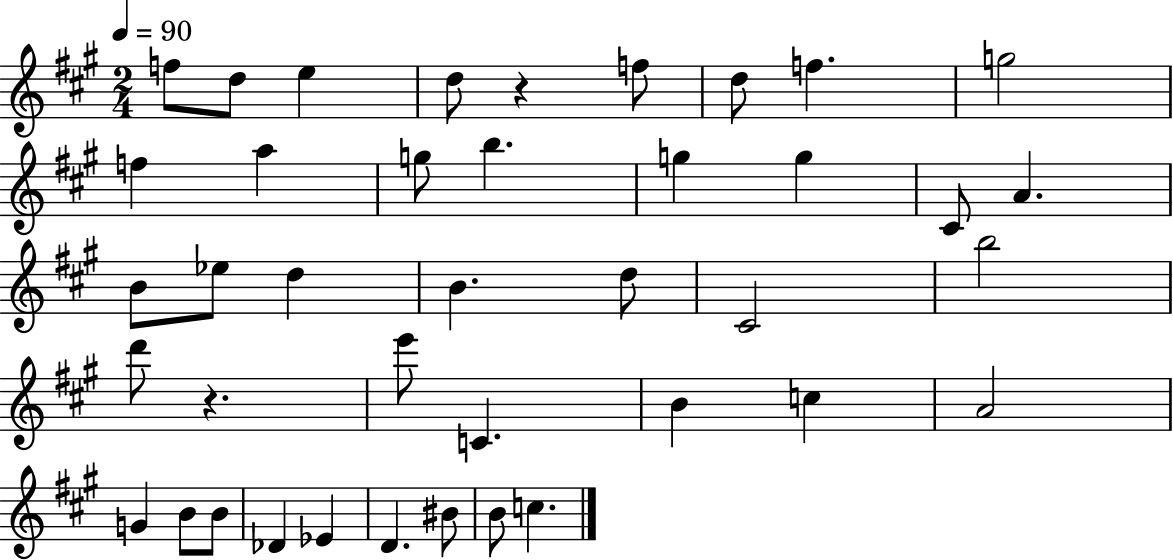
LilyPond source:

{
  \clef treble
  \numericTimeSignature
  \time 2/4
  \key a \major
  \tempo 4 = 90
  f''8 d''8 e''4 | d''8 r4 f''8 | d''8 f''4. | g''2 | \break f''4 a''4 | g''8 b''4. | g''4 g''4 | cis'8 a'4. | \break b'8 ees''8 d''4 | b'4. d''8 | cis'2 | b''2 | \break d'''8 r4. | e'''8 c'4. | b'4 c''4 | a'2 | \break g'4 b'8 b'8 | des'4 ees'4 | d'4. bis'8 | b'8 c''4. | \break \bar "|."
}